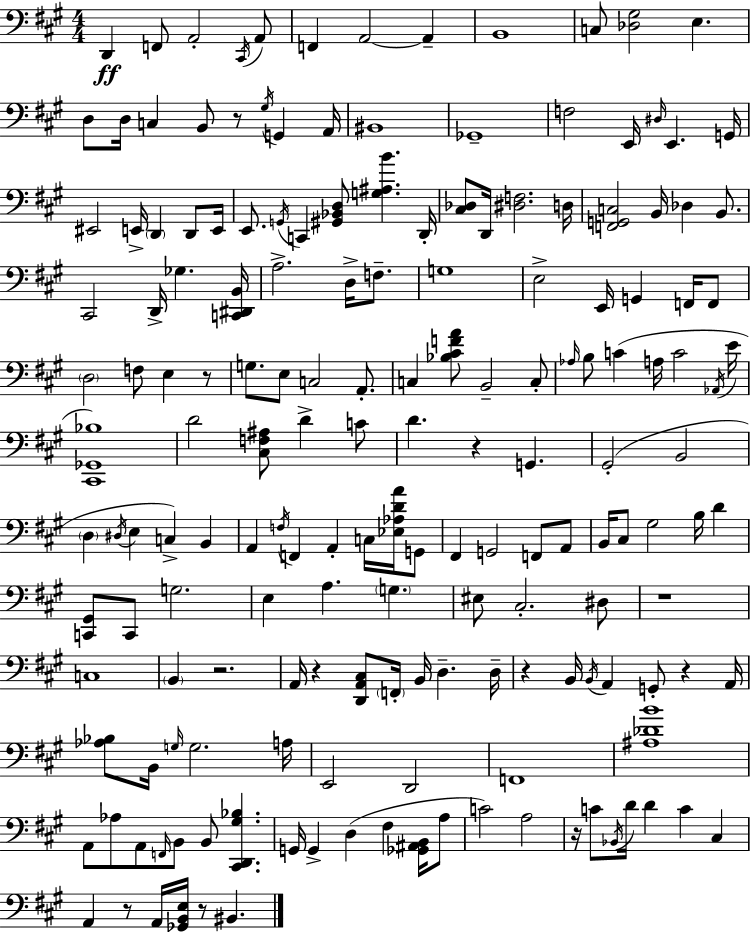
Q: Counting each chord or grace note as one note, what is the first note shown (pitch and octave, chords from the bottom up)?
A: D2